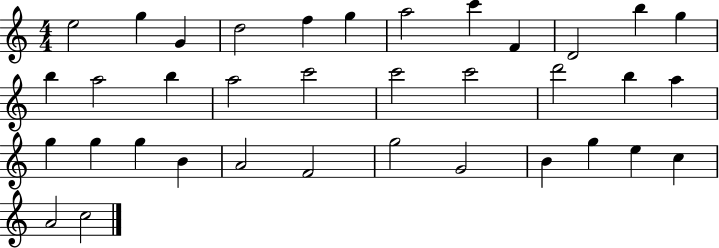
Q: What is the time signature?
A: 4/4